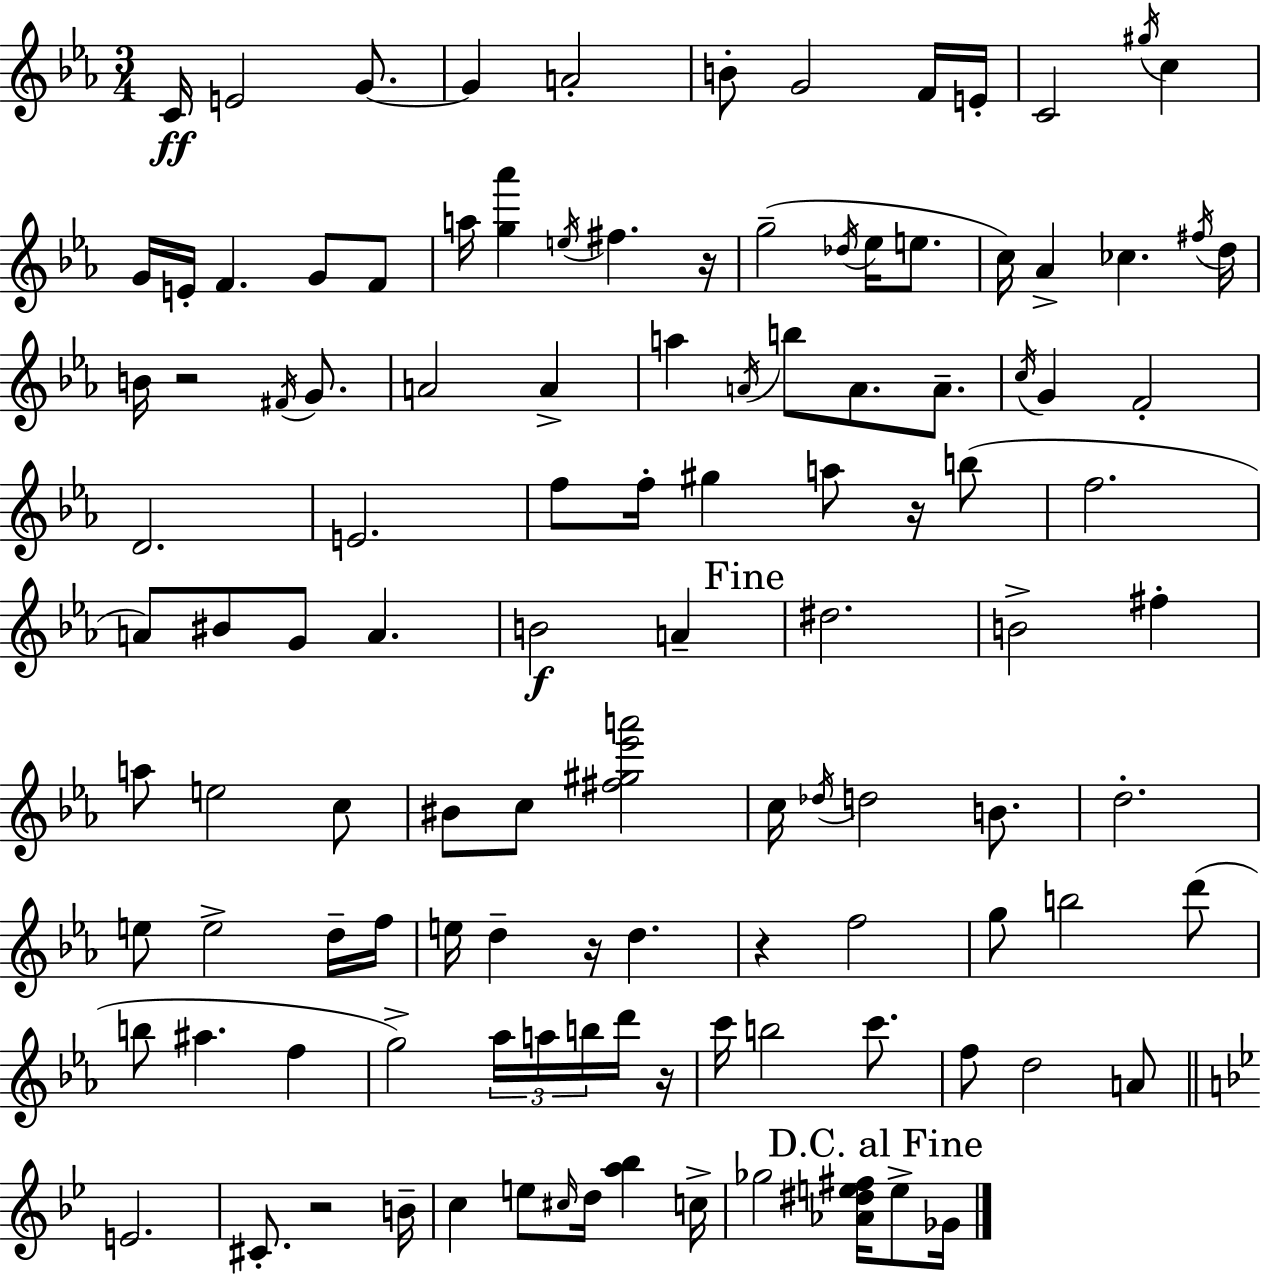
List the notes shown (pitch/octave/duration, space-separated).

C4/s E4/h G4/e. G4/q A4/h B4/e G4/h F4/s E4/s C4/h {G#5/s} C5/q G4/s E4/s F4/q. G4/e F4/e A5/s [G5,Ab6]/q {E5/s} F#5/q. R/s G5/h {Db5/s} Eb5/s E5/e. C5/s Ab4/q Cb5/q. {F#5/s} D5/s B4/s R/h {F#4/s} G4/e. A4/h A4/q A5/q {A4/s} B5/e A4/e. A4/e. {C5/s} G4/q F4/h D4/h. E4/h. F5/e F5/s G#5/q A5/e R/s B5/e F5/h. A4/e B#4/e G4/e A4/q. B4/h A4/q D#5/h. B4/h F#5/q A5/e E5/h C5/e B#4/e C5/e [F#5,G#5,Eb6,A6]/h C5/s {Db5/s} D5/h B4/e. D5/h. E5/e E5/h D5/s F5/s E5/s D5/q R/s D5/q. R/q F5/h G5/e B5/h D6/e B5/e A#5/q. F5/q G5/h 3(Ab5/s A5/s B5/s) D6/s R/s C6/s B5/h C6/e. F5/e D5/h A4/e E4/h. C#4/e. R/h B4/s C5/q E5/e {C#5/s} D5/s [A5,Bb5]/q C5/s Gb5/h [Ab4,D#5,E5,F#5]/s E5/e Gb4/s